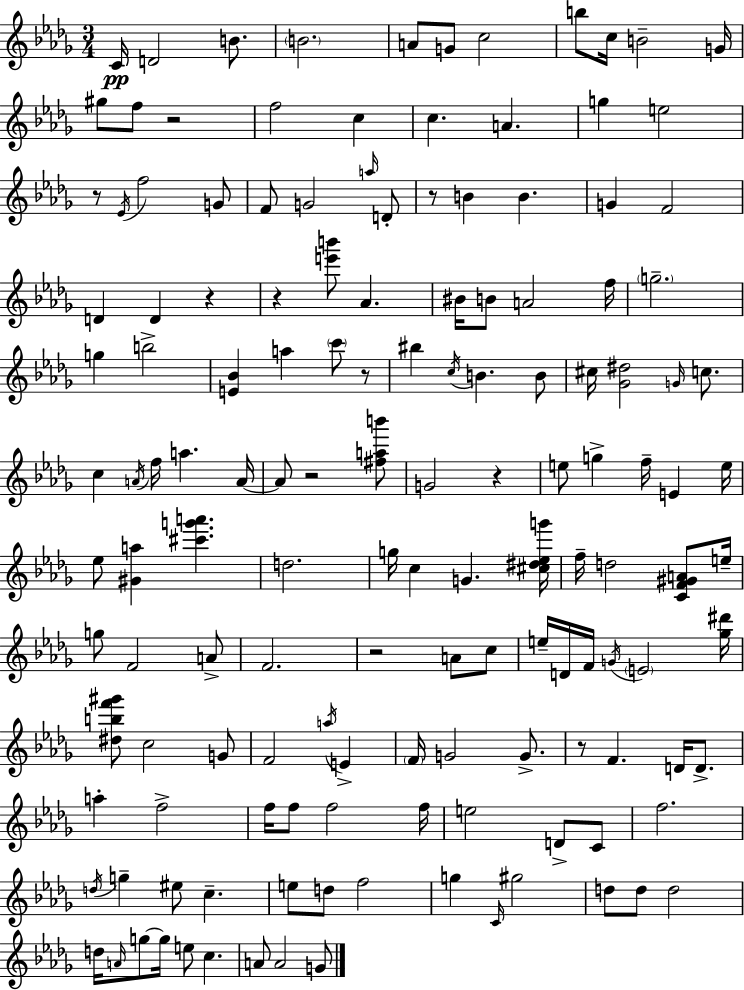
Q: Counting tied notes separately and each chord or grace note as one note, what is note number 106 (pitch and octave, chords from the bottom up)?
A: F5